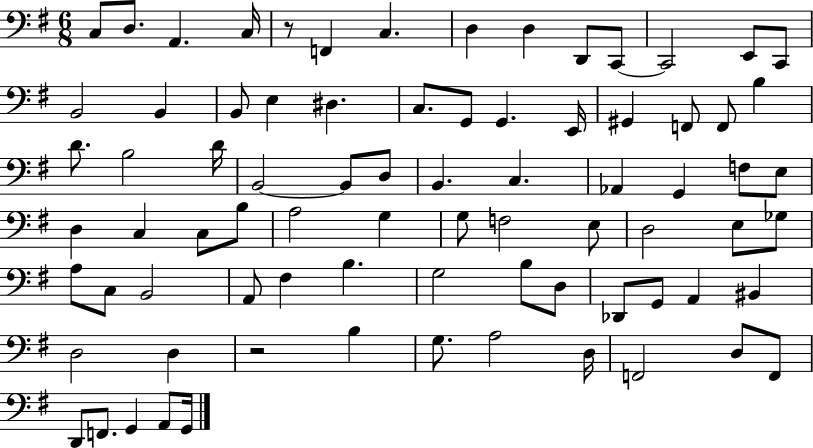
{
  \clef bass
  \numericTimeSignature
  \time 6/8
  \key g \major
  c8 d8. a,4. c16 | r8 f,4 c4. | d4 d4 d,8 c,8~ | c,2 e,8 c,8 | \break b,2 b,4 | b,8 e4 dis4. | c8. g,8 g,4. e,16 | gis,4 f,8 f,8 b4 | \break d'8. b2 d'16 | b,2~ b,8 d8 | b,4. c4. | aes,4 g,4 f8 e8 | \break d4 c4 c8 b8 | a2 g4 | g8 f2 e8 | d2 e8 ges8 | \break a8 c8 b,2 | a,8 fis4 b4. | g2 b8 d8 | des,8 g,8 a,4 bis,4 | \break d2 d4 | r2 b4 | g8. a2 d16 | f,2 d8 f,8 | \break d,8 f,8. g,4 a,8 g,16 | \bar "|."
}